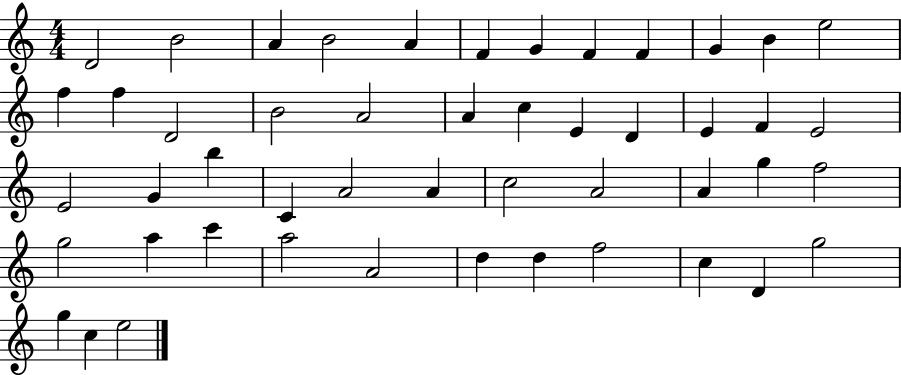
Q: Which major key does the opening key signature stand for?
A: C major